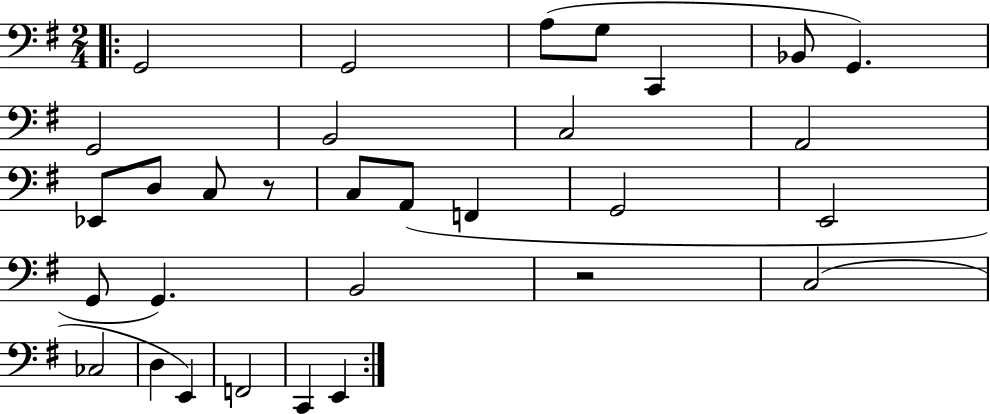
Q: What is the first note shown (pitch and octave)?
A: G2